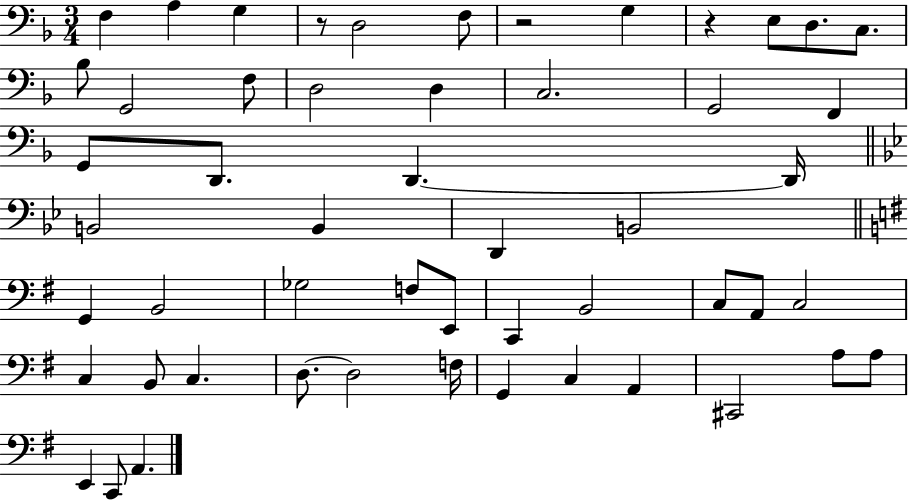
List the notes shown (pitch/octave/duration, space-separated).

F3/q A3/q G3/q R/e D3/h F3/e R/h G3/q R/q E3/e D3/e. C3/e. Bb3/e G2/h F3/e D3/h D3/q C3/h. G2/h F2/q G2/e D2/e. D2/q. D2/s B2/h B2/q D2/q B2/h G2/q B2/h Gb3/h F3/e E2/e C2/q B2/h C3/e A2/e C3/h C3/q B2/e C3/q. D3/e. D3/h F3/s G2/q C3/q A2/q C#2/h A3/e A3/e E2/q C2/e A2/q.